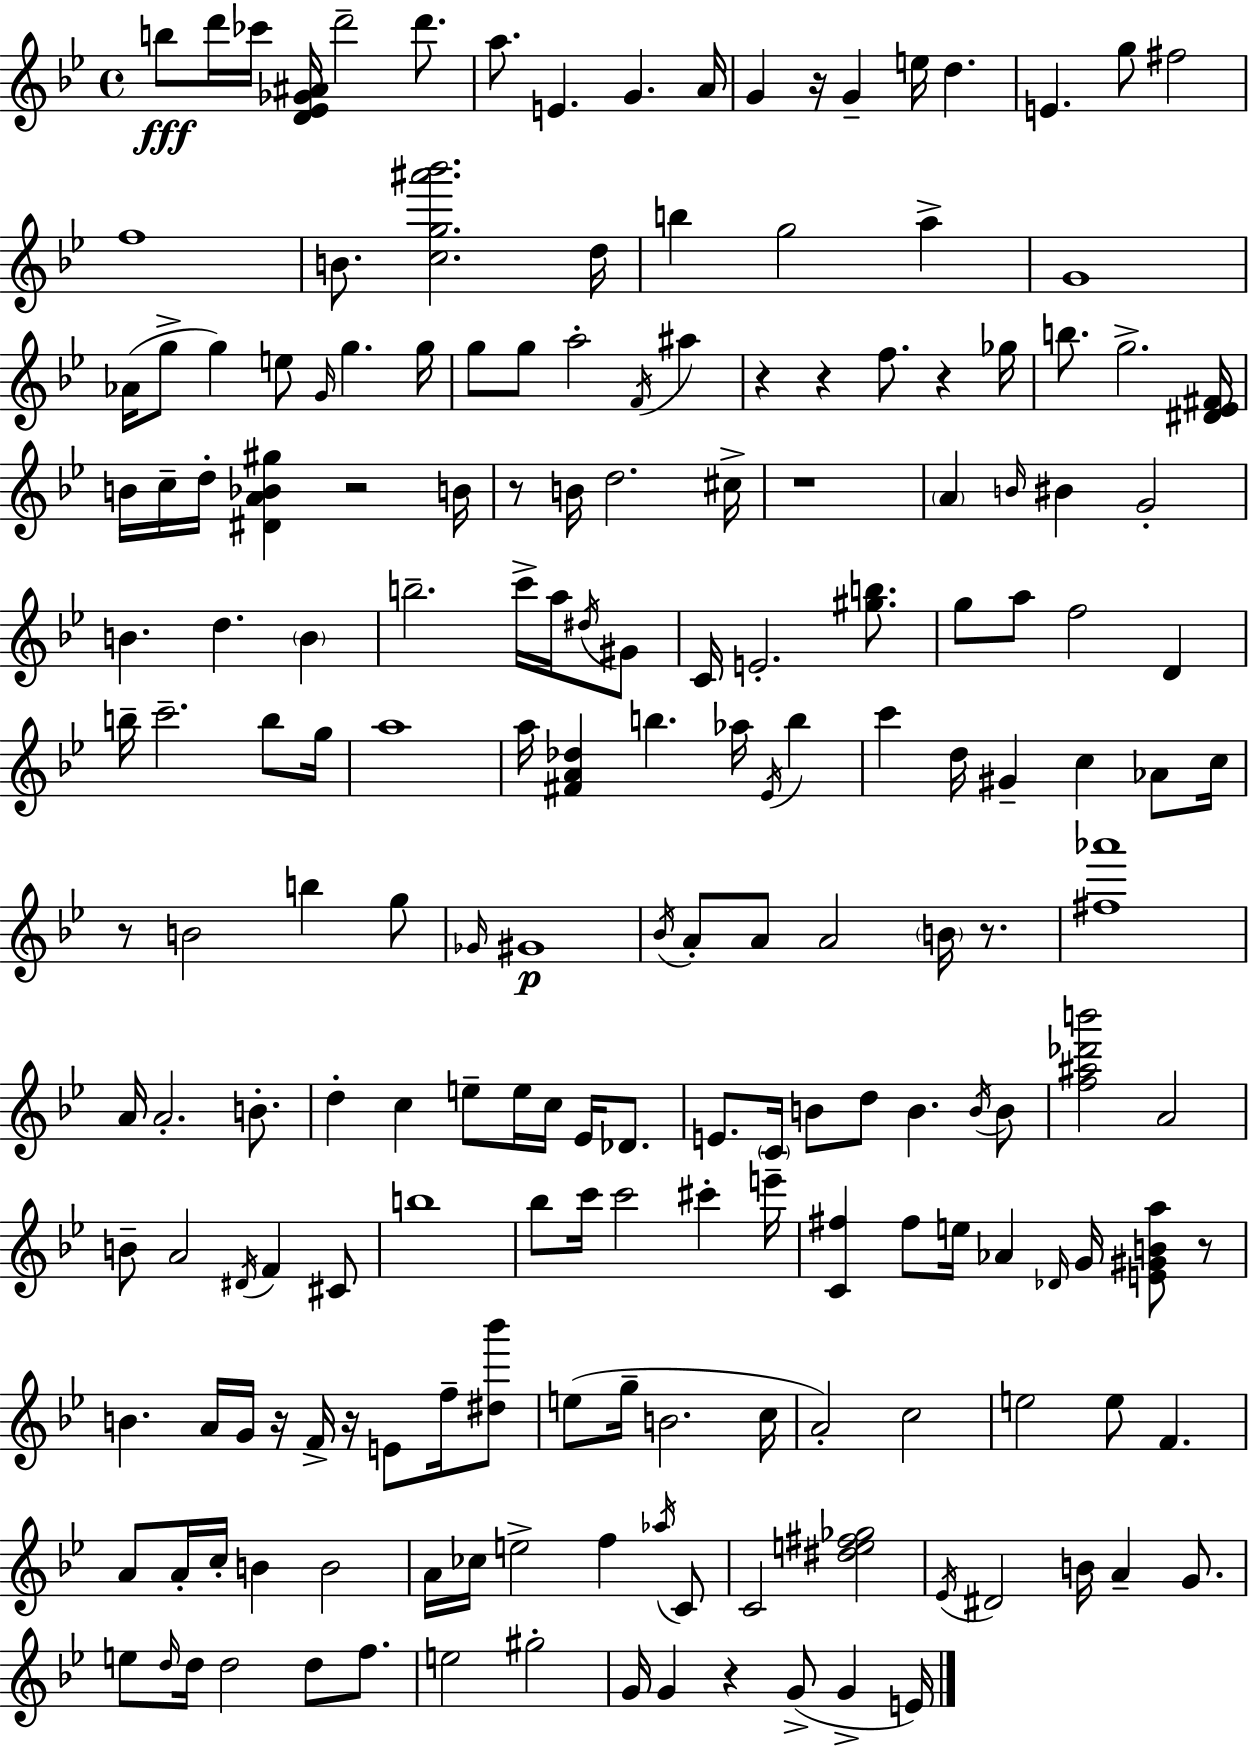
B5/e D6/s Cb6/s [D4,Eb4,Gb4,A#4]/s D6/h D6/e. A5/e. E4/q. G4/q. A4/s G4/q R/s G4/q E5/s D5/q. E4/q. G5/e F#5/h F5/w B4/e. [C5,G5,A#6,Bb6]/h. D5/s B5/q G5/h A5/q G4/w Ab4/s G5/e G5/q E5/e {G4/s} G5/q. G5/s G5/e G5/e A5/h {F4/s} A#5/q R/q R/q F5/e. R/q Gb5/s B5/e. G5/h. [D#4,Eb4,F#4]/s B4/s C5/s D5/s [D#4,A4,Bb4,G#5]/q R/h B4/s R/e B4/s D5/h. C#5/s R/w A4/q {B4/s} B#4/q G4/h B4/q. D5/q. B4/q B5/h. C6/s A5/s {D#5/s} G#4/e C4/s E4/h. [G#5,B5]/e. G5/e A5/e F5/h D4/q B5/s C6/h. B5/e G5/s A5/w A5/s [F#4,A4,Db5]/q B5/q. Ab5/s {Eb4/s} B5/q C6/q D5/s G#4/q C5/q Ab4/e C5/s R/e B4/h B5/q G5/e {Gb4/s} G#4/w {Bb4/s} A4/e A4/e A4/h B4/s R/e. [F#5,Ab6]/w A4/s A4/h. B4/e. D5/q C5/q E5/e E5/s C5/s Eb4/s Db4/e. E4/e. C4/s B4/e D5/e B4/q. {B4/s} B4/e [F5,A#5,Db6,B6]/h A4/h B4/e A4/h {D#4/s} F4/q C#4/e B5/w Bb5/e C6/s C6/h C#6/q E6/s [C4,F#5]/q F#5/e E5/s Ab4/q {Db4/s} G4/s [E4,G#4,B4,A5]/e R/e B4/q. A4/s G4/s R/s F4/s R/s E4/e F5/s [D#5,Bb6]/e E5/e G5/s B4/h. C5/s A4/h C5/h E5/h E5/e F4/q. A4/e A4/s C5/s B4/q B4/h A4/s Cb5/s E5/h F5/q {Ab5/s} C4/e C4/h [D#5,E5,F#5,Gb5]/h {Eb4/s} D#4/h B4/s A4/q G4/e. E5/e {D5/s} D5/s D5/h D5/e F5/e. E5/h G#5/h G4/s G4/q R/q G4/e G4/q E4/s